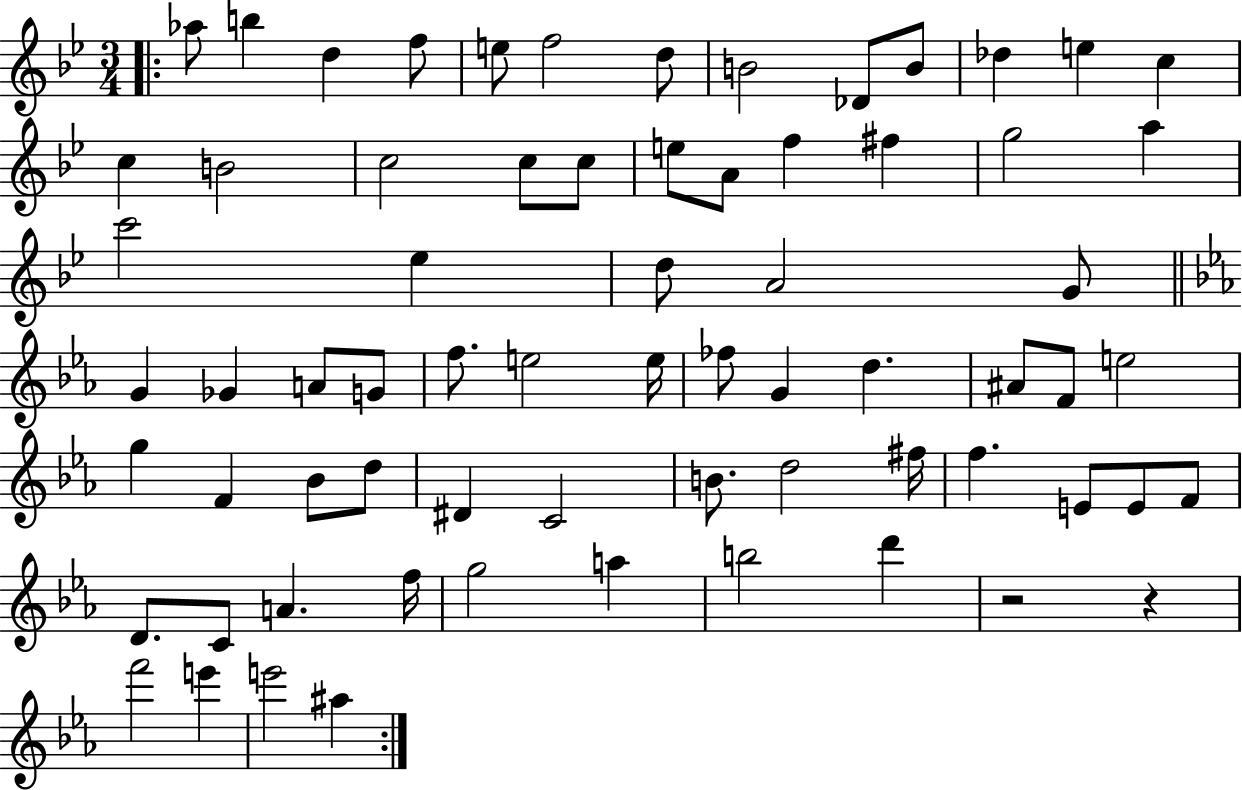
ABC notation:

X:1
T:
M:3/4
L:1/8
K:Bb
|: _a =b2 d2 f | =e f4 d | =B4 _D =B | _d2 =e2 c2 |
c2 =B4 | c4 c c | =e A f2 ^f2 | g4 a2 |
c'4 e2 | d A4 G ||
K:Cm
G2 _G2 =A =G | f3/2 =e4 =e/2 | _f G2 d3 | ^A F =e4 |
g2 F2 B d | ^D2 C4 | =B3/2 d4 ^f/2 | f3 =E =E F |
D3/2 C =A3 f/2 | g4 =a2 | =b4 d'2 | z4 z2 |
f'4 =e'2 | =e'4 ^a2 :|